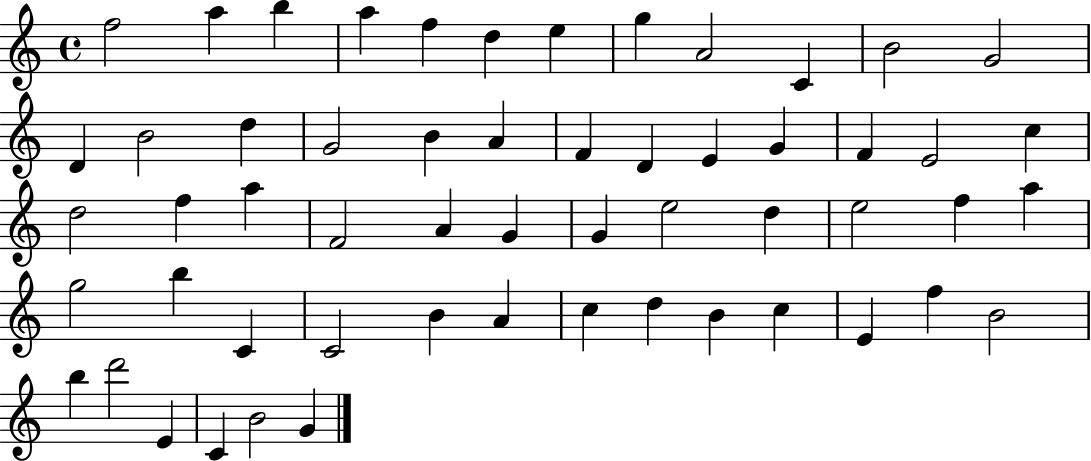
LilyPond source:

{
  \clef treble
  \time 4/4
  \defaultTimeSignature
  \key c \major
  f''2 a''4 b''4 | a''4 f''4 d''4 e''4 | g''4 a'2 c'4 | b'2 g'2 | \break d'4 b'2 d''4 | g'2 b'4 a'4 | f'4 d'4 e'4 g'4 | f'4 e'2 c''4 | \break d''2 f''4 a''4 | f'2 a'4 g'4 | g'4 e''2 d''4 | e''2 f''4 a''4 | \break g''2 b''4 c'4 | c'2 b'4 a'4 | c''4 d''4 b'4 c''4 | e'4 f''4 b'2 | \break b''4 d'''2 e'4 | c'4 b'2 g'4 | \bar "|."
}